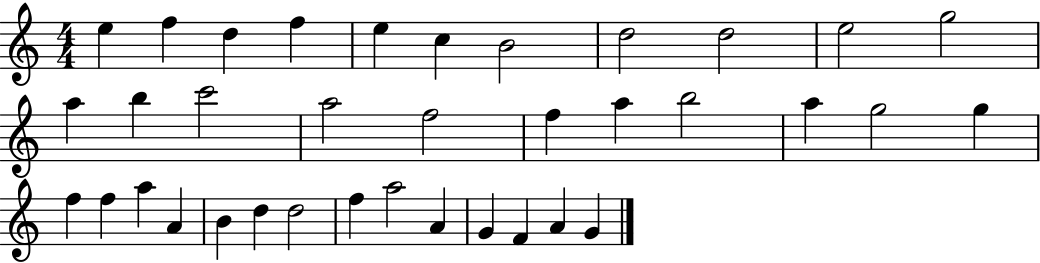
{
  \clef treble
  \numericTimeSignature
  \time 4/4
  \key c \major
  e''4 f''4 d''4 f''4 | e''4 c''4 b'2 | d''2 d''2 | e''2 g''2 | \break a''4 b''4 c'''2 | a''2 f''2 | f''4 a''4 b''2 | a''4 g''2 g''4 | \break f''4 f''4 a''4 a'4 | b'4 d''4 d''2 | f''4 a''2 a'4 | g'4 f'4 a'4 g'4 | \break \bar "|."
}